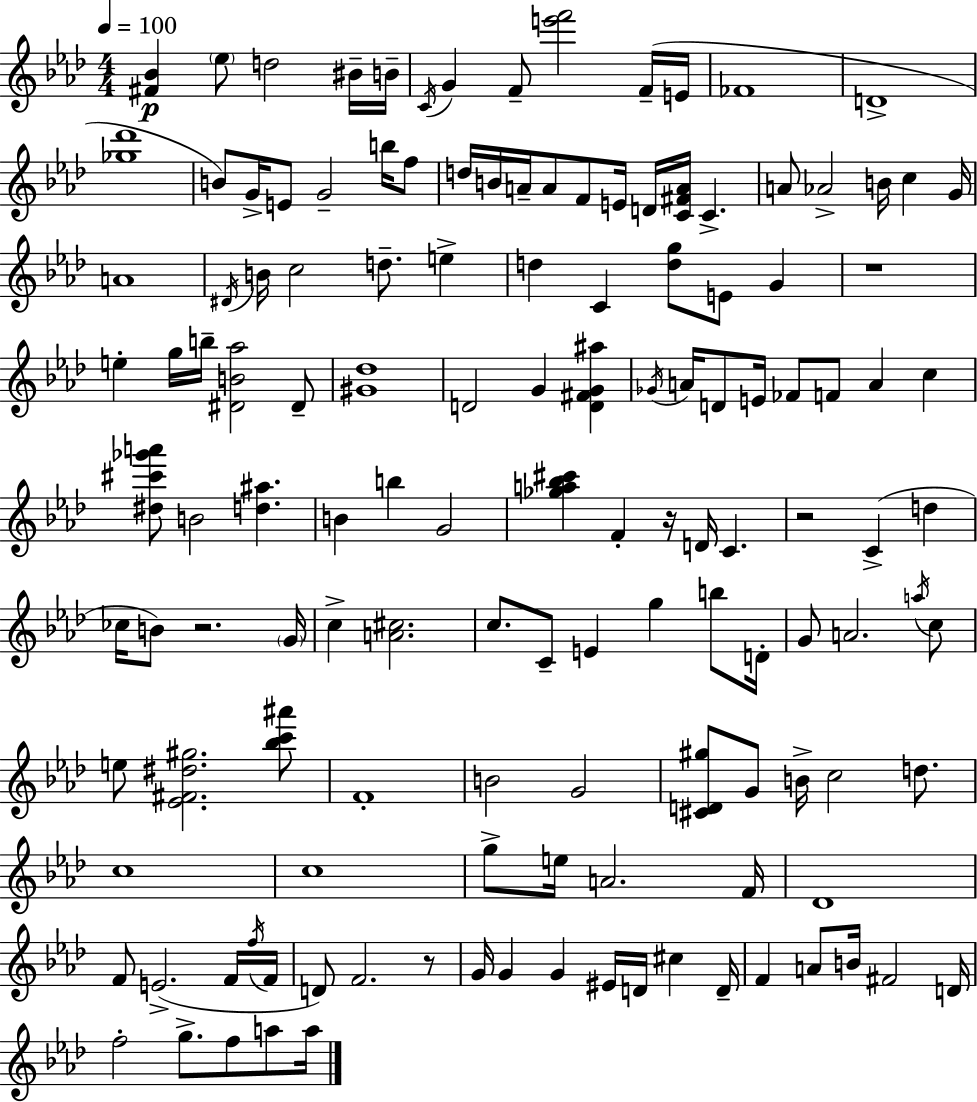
X:1
T:
M:4/4
L:1/8
Q:1/4=100
K:Fm
!p![^FB]2 e =d4 !tenuto!^B/2 !tenuto!=B/2 | {/C/2} G2 !tenuto!F [=e'f']4 (!tenuto!F/2 =E/2 | _F8 | !accent!=D8 |
[_gd']8 | =B) !accent!G/2 =E !tenuto!G4 =b/2 f | =d/2 =B/2 !tenuto!=A/2 =A F =E/2 =D/2 [C^F=A]/2 !accent!C3 | =A !accent!_A4 =B/2 c2 G/2 |
=A8 | {/^D/2} =B/2 c4 !tenuto!=d3/2 !accent!=e2 | =d2 C2 [=dg] =E G2 | z8 |
.=e2 g/2 !tenuto!=b/2 [^D=Ba]4 !tenuto!^D | [^Gd]8 | =D4 G2 [=D^FG^a]2 | {/_G/2} =A/2 =D =E/2 _F =F =A2 c2 |
[^d^c'_g'=a'] =B4 [=d^a]3 | =B2 =b2 G4 | [_g=ab^c']2 .F2 z/2 =D/2 =C3 | z4 (!accent!C2 =d2 |
_c/2 =B) z6 G/2 | !accent!c2 [=A^c]6 | c3/2 !tenuto!C =E2 g2 =b .=D/2 | G =A6 {/=a/2} c |
=e [_E^F^d^g]6 [bc'^a'] | .F8 | =B4 G4 | [^C=D^g] =G !accent!=B/2 =c4 =d3/2 |
c8 | c8 | !accent!g =e/2 =A6 F/2 | D8 |
F (!accent!=E6 F/2 {/f/2} F/2 | =D) F6 z | G/2 G2 G2 ^E/2 =D/2 ^c2 !tenuto!=D/2 | F2 =A =B/2 ^F4 =D/2 |
.f4 !accent!g3/2 f =a =a/2 |]